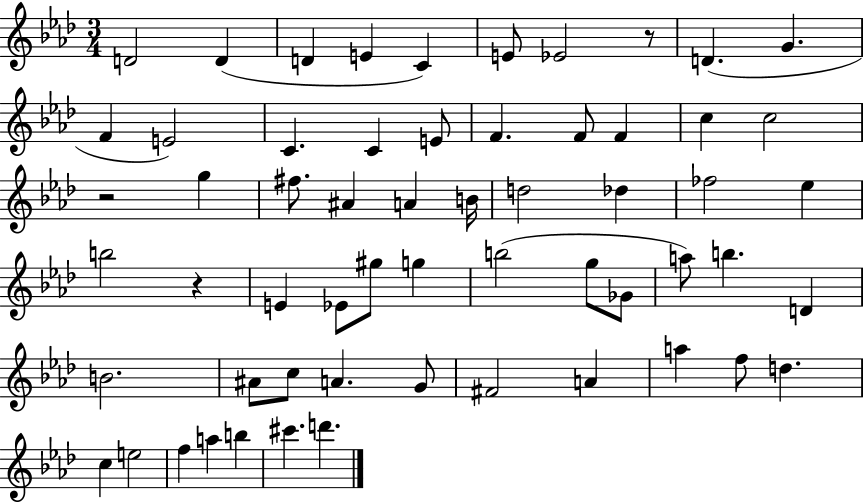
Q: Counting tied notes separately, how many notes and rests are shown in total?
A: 59